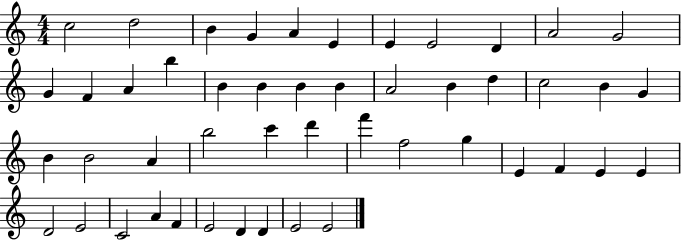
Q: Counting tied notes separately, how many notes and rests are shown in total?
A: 48